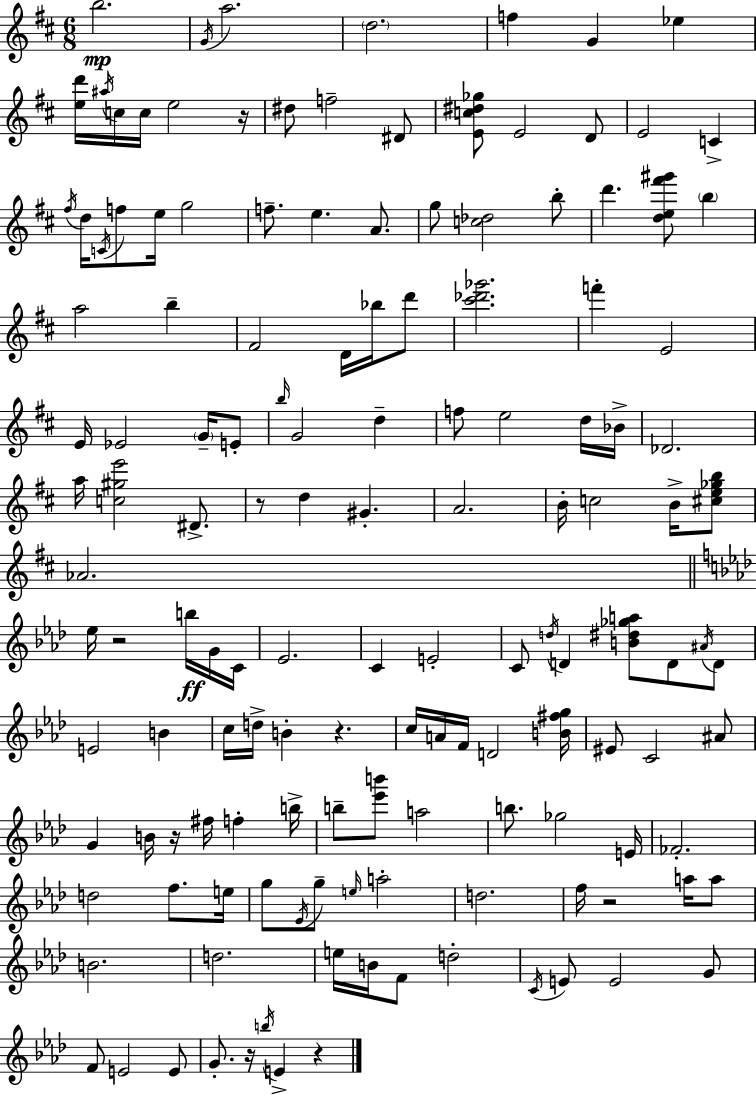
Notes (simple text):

B5/h. {G4/s} A5/h. D5/h. F5/q G4/q Eb5/q [E5,D6]/s {A#5/s} C5/s C5/s E5/h R/s D#5/e F5/h D#4/e [E4,C5,D#5,Gb5]/e E4/h D4/e E4/h C4/q {F#5/s} D5/s {C4/s} F5/e E5/s G5/h F5/e. E5/q. A4/e. G5/e [C5,Db5]/h B5/e D6/q. [D5,E5,F#6,G#6]/e B5/q A5/h B5/q F#4/h D4/s Bb5/s D6/e [C#6,Db6,Gb6]/h. F6/q E4/h E4/s Eb4/h G4/s E4/e {B5/s} G4/h D5/q F5/e E5/h D5/s Bb4/s Db4/h. A5/s [C5,G#5,E6]/h D#4/e. R/e D5/q G#4/q. A4/h. B4/s C5/h B4/s [C#5,E5,Gb5,B5]/e Ab4/h. Eb5/s R/h B5/s G4/s C4/s Eb4/h. C4/q E4/h C4/e {D5/s} D4/q [B4,D#5,Gb5,A5]/e D4/e {A#4/s} D4/e E4/h B4/q C5/s D5/s B4/q R/q. C5/s A4/s F4/s D4/h [B4,F#5,G5]/s E#4/e C4/h A#4/e G4/q B4/s R/s F#5/s F5/q B5/s B5/e [Eb6,B6]/e A5/h B5/e. Gb5/h E4/s Fb4/h. D5/h F5/e. E5/s G5/e {Eb4/s} G5/e {E5/s} A5/h D5/h. F5/s R/h A5/s A5/e B4/h. D5/h. E5/s B4/s F4/e D5/h {C4/s} E4/e E4/h G4/e F4/e E4/h E4/e G4/e. R/s {B5/s} E4/q R/q